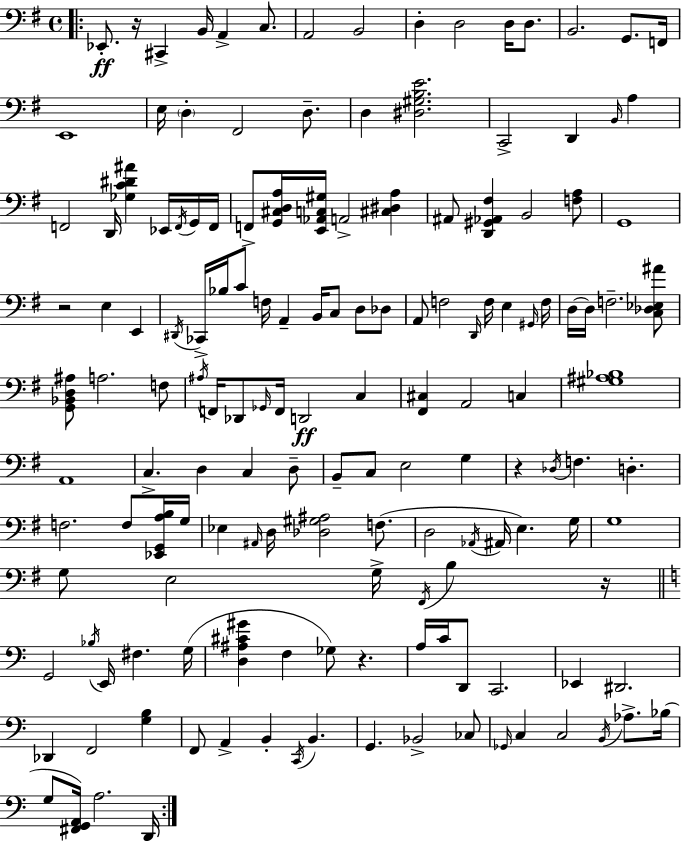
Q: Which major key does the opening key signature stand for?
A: G major